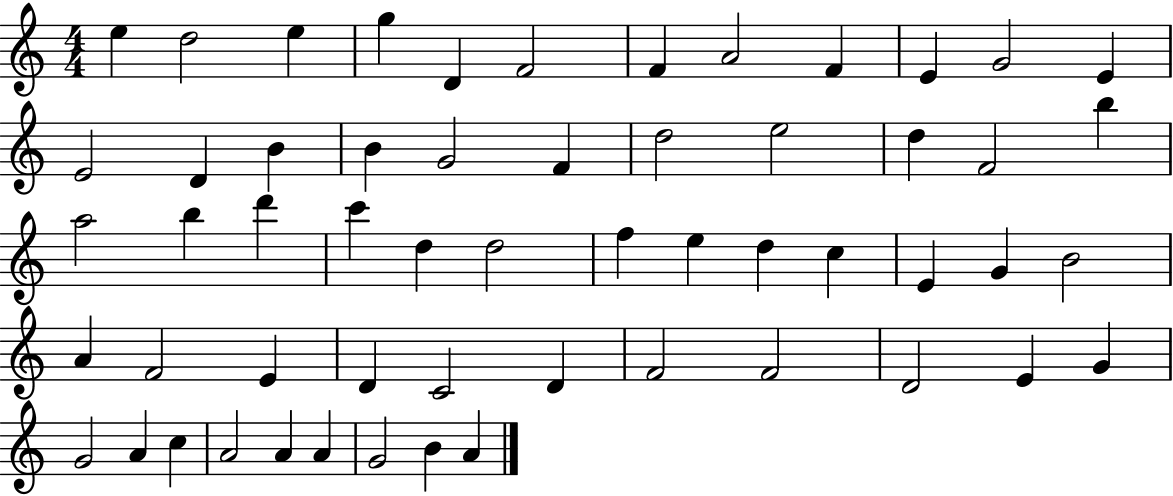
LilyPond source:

{
  \clef treble
  \numericTimeSignature
  \time 4/4
  \key c \major
  e''4 d''2 e''4 | g''4 d'4 f'2 | f'4 a'2 f'4 | e'4 g'2 e'4 | \break e'2 d'4 b'4 | b'4 g'2 f'4 | d''2 e''2 | d''4 f'2 b''4 | \break a''2 b''4 d'''4 | c'''4 d''4 d''2 | f''4 e''4 d''4 c''4 | e'4 g'4 b'2 | \break a'4 f'2 e'4 | d'4 c'2 d'4 | f'2 f'2 | d'2 e'4 g'4 | \break g'2 a'4 c''4 | a'2 a'4 a'4 | g'2 b'4 a'4 | \bar "|."
}